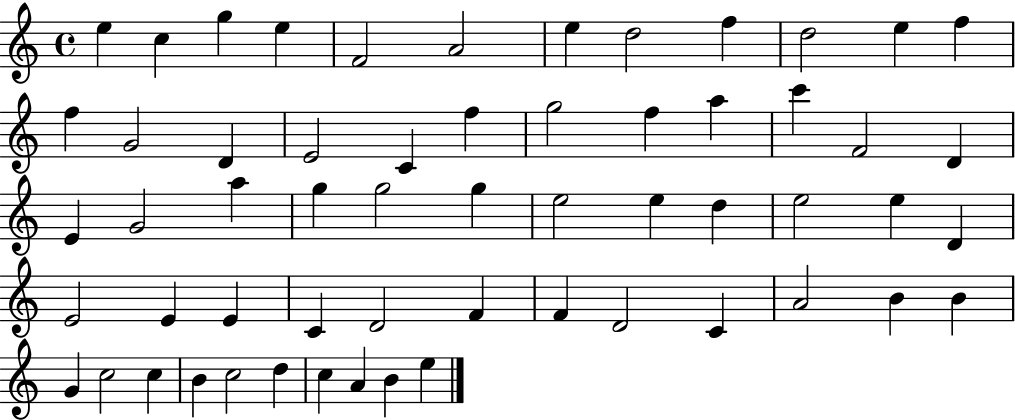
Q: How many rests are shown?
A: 0